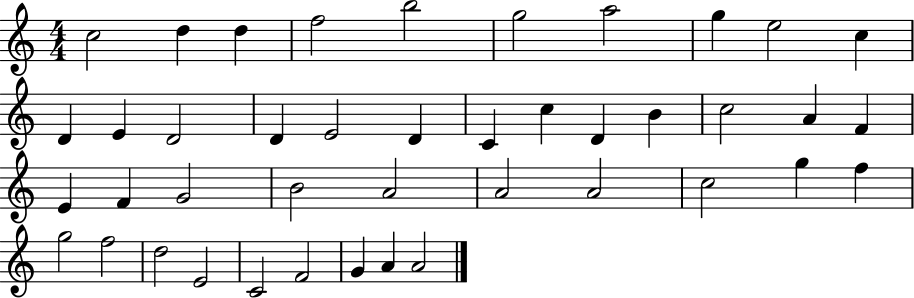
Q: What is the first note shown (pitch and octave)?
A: C5